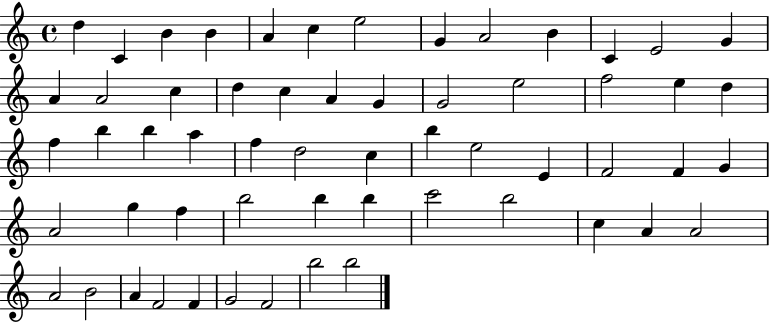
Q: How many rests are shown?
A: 0